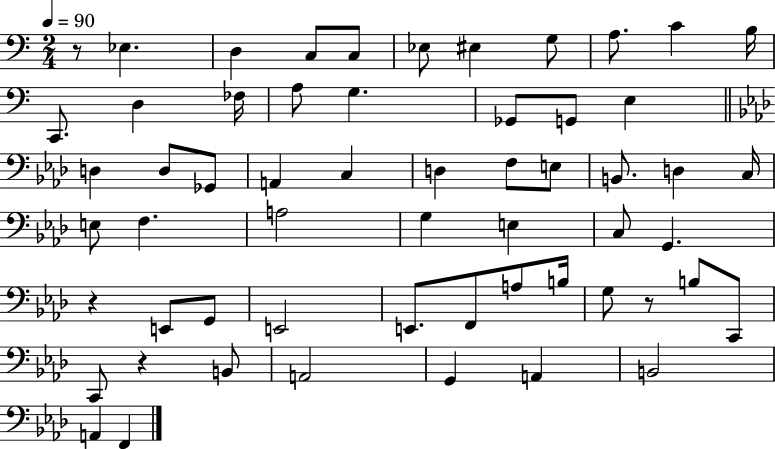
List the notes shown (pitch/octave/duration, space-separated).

R/e Eb3/q. D3/q C3/e C3/e Eb3/e E#3/q G3/e A3/e. C4/q B3/s C2/e. D3/q Fb3/s A3/e G3/q. Gb2/e G2/e E3/q D3/q D3/e Gb2/e A2/q C3/q D3/q F3/e E3/e B2/e. D3/q C3/s E3/e F3/q. A3/h G3/q E3/q C3/e G2/q. R/q E2/e G2/e E2/h E2/e. F2/e A3/e B3/s G3/e R/e B3/e C2/e C2/e R/q B2/e A2/h G2/q A2/q B2/h A2/q F2/q